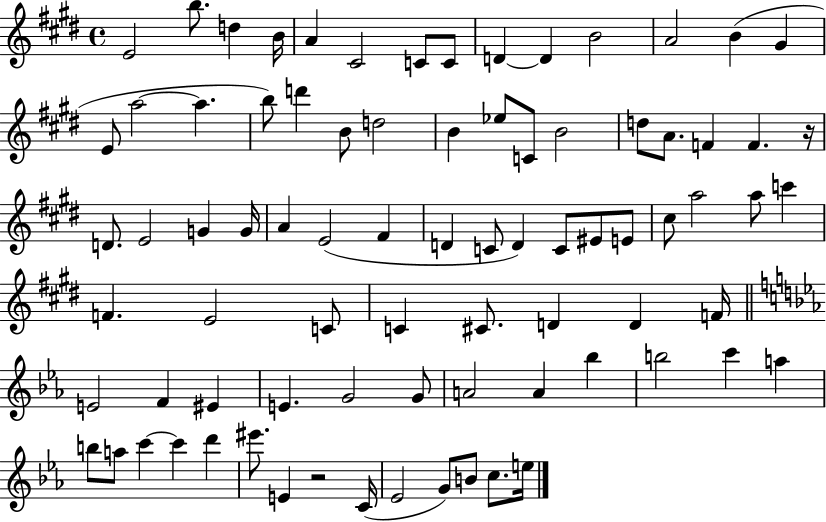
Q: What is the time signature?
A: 4/4